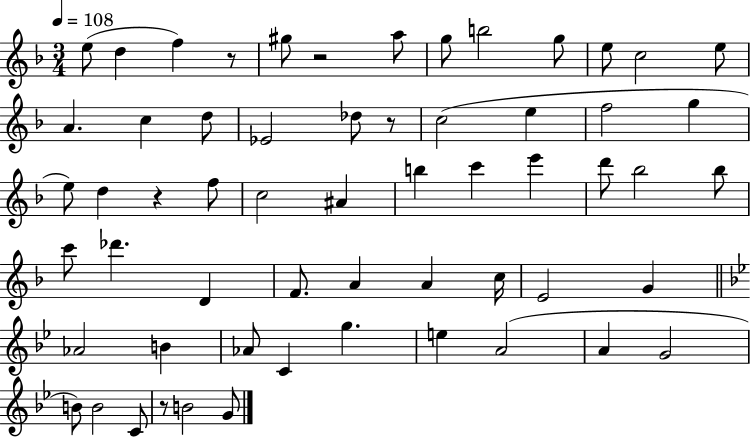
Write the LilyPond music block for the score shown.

{
  \clef treble
  \numericTimeSignature
  \time 3/4
  \key f \major
  \tempo 4 = 108
  e''8( d''4 f''4) r8 | gis''8 r2 a''8 | g''8 b''2 g''8 | e''8 c''2 e''8 | \break a'4. c''4 d''8 | ees'2 des''8 r8 | c''2( e''4 | f''2 g''4 | \break e''8) d''4 r4 f''8 | c''2 ais'4 | b''4 c'''4 e'''4 | d'''8 bes''2 bes''8 | \break c'''8 des'''4. d'4 | f'8. a'4 a'4 c''16 | e'2 g'4 | \bar "||" \break \key bes \major aes'2 b'4 | aes'8 c'4 g''4. | e''4 a'2( | a'4 g'2 | \break b'8) b'2 c'8 | r8 b'2 g'8 | \bar "|."
}